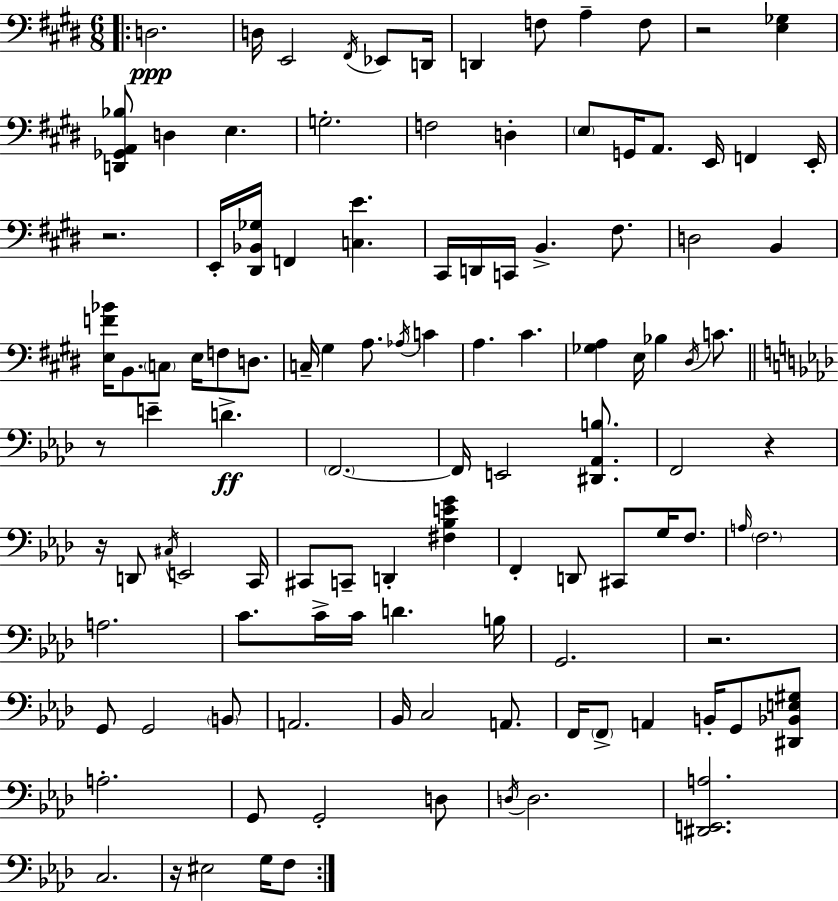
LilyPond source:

{
  \clef bass
  \numericTimeSignature
  \time 6/8
  \key e \major
  \repeat volta 2 { \bar ".|:" d2.\ppp | d16 e,2 \acciaccatura { fis,16 } ees,8 d,16 | d,4 f8 a4-- f8 | r2 <e ges>4 | \break <d, ges, a, bes>8 d4 e4. | g2.-. | f2 d4-. | \parenthesize e8 g,16 a,8. e,16 f,4 e,16-. | \break r2. | e,16-. <dis, bes, ges>16 f,4 <c e'>4. | cis,16 d,16 c,16 b,4.-> fis8. | d2 b,4 | \break <e f' bes'>16 b,8. \parenthesize c8 e16 f8 d8. | c16-- gis4 a8. \acciaccatura { aes16 } c'4 | a4. cis'4. | <ges a>4 e16 bes4 \acciaccatura { dis16 } c'8. | \break \bar "||" \break \key aes \major r8 e'4-- d'4.->\ff | \parenthesize f,2.~ | f,16 e,2 <dis, aes, b>8. | f,2 r4 | \break r16 d,8 \acciaccatura { cis16 } e,2 c,16 | cis,8 c,8-- d,4-. <fis bes e' g'>4 | f,4-. d,8 cis,8 g16 f8. | \grace { a16 } \parenthesize f2. | \break a2. | c'8. c'16-> c'16 d'4. b16 | g,2. | r2. | \break g,8 g,2 \parenthesize b,8 | a,2. | bes,16 c2 a,8. | f,16 \parenthesize f,8-> a,4 b,16-. g,8 <dis, bes, e gis>8 | \break a2.-. | g,8 g,2-. d8 | \acciaccatura { d16 } d2. | <dis, e, a>2. | \break c2. | r16 eis2 g16 f8 | }
}